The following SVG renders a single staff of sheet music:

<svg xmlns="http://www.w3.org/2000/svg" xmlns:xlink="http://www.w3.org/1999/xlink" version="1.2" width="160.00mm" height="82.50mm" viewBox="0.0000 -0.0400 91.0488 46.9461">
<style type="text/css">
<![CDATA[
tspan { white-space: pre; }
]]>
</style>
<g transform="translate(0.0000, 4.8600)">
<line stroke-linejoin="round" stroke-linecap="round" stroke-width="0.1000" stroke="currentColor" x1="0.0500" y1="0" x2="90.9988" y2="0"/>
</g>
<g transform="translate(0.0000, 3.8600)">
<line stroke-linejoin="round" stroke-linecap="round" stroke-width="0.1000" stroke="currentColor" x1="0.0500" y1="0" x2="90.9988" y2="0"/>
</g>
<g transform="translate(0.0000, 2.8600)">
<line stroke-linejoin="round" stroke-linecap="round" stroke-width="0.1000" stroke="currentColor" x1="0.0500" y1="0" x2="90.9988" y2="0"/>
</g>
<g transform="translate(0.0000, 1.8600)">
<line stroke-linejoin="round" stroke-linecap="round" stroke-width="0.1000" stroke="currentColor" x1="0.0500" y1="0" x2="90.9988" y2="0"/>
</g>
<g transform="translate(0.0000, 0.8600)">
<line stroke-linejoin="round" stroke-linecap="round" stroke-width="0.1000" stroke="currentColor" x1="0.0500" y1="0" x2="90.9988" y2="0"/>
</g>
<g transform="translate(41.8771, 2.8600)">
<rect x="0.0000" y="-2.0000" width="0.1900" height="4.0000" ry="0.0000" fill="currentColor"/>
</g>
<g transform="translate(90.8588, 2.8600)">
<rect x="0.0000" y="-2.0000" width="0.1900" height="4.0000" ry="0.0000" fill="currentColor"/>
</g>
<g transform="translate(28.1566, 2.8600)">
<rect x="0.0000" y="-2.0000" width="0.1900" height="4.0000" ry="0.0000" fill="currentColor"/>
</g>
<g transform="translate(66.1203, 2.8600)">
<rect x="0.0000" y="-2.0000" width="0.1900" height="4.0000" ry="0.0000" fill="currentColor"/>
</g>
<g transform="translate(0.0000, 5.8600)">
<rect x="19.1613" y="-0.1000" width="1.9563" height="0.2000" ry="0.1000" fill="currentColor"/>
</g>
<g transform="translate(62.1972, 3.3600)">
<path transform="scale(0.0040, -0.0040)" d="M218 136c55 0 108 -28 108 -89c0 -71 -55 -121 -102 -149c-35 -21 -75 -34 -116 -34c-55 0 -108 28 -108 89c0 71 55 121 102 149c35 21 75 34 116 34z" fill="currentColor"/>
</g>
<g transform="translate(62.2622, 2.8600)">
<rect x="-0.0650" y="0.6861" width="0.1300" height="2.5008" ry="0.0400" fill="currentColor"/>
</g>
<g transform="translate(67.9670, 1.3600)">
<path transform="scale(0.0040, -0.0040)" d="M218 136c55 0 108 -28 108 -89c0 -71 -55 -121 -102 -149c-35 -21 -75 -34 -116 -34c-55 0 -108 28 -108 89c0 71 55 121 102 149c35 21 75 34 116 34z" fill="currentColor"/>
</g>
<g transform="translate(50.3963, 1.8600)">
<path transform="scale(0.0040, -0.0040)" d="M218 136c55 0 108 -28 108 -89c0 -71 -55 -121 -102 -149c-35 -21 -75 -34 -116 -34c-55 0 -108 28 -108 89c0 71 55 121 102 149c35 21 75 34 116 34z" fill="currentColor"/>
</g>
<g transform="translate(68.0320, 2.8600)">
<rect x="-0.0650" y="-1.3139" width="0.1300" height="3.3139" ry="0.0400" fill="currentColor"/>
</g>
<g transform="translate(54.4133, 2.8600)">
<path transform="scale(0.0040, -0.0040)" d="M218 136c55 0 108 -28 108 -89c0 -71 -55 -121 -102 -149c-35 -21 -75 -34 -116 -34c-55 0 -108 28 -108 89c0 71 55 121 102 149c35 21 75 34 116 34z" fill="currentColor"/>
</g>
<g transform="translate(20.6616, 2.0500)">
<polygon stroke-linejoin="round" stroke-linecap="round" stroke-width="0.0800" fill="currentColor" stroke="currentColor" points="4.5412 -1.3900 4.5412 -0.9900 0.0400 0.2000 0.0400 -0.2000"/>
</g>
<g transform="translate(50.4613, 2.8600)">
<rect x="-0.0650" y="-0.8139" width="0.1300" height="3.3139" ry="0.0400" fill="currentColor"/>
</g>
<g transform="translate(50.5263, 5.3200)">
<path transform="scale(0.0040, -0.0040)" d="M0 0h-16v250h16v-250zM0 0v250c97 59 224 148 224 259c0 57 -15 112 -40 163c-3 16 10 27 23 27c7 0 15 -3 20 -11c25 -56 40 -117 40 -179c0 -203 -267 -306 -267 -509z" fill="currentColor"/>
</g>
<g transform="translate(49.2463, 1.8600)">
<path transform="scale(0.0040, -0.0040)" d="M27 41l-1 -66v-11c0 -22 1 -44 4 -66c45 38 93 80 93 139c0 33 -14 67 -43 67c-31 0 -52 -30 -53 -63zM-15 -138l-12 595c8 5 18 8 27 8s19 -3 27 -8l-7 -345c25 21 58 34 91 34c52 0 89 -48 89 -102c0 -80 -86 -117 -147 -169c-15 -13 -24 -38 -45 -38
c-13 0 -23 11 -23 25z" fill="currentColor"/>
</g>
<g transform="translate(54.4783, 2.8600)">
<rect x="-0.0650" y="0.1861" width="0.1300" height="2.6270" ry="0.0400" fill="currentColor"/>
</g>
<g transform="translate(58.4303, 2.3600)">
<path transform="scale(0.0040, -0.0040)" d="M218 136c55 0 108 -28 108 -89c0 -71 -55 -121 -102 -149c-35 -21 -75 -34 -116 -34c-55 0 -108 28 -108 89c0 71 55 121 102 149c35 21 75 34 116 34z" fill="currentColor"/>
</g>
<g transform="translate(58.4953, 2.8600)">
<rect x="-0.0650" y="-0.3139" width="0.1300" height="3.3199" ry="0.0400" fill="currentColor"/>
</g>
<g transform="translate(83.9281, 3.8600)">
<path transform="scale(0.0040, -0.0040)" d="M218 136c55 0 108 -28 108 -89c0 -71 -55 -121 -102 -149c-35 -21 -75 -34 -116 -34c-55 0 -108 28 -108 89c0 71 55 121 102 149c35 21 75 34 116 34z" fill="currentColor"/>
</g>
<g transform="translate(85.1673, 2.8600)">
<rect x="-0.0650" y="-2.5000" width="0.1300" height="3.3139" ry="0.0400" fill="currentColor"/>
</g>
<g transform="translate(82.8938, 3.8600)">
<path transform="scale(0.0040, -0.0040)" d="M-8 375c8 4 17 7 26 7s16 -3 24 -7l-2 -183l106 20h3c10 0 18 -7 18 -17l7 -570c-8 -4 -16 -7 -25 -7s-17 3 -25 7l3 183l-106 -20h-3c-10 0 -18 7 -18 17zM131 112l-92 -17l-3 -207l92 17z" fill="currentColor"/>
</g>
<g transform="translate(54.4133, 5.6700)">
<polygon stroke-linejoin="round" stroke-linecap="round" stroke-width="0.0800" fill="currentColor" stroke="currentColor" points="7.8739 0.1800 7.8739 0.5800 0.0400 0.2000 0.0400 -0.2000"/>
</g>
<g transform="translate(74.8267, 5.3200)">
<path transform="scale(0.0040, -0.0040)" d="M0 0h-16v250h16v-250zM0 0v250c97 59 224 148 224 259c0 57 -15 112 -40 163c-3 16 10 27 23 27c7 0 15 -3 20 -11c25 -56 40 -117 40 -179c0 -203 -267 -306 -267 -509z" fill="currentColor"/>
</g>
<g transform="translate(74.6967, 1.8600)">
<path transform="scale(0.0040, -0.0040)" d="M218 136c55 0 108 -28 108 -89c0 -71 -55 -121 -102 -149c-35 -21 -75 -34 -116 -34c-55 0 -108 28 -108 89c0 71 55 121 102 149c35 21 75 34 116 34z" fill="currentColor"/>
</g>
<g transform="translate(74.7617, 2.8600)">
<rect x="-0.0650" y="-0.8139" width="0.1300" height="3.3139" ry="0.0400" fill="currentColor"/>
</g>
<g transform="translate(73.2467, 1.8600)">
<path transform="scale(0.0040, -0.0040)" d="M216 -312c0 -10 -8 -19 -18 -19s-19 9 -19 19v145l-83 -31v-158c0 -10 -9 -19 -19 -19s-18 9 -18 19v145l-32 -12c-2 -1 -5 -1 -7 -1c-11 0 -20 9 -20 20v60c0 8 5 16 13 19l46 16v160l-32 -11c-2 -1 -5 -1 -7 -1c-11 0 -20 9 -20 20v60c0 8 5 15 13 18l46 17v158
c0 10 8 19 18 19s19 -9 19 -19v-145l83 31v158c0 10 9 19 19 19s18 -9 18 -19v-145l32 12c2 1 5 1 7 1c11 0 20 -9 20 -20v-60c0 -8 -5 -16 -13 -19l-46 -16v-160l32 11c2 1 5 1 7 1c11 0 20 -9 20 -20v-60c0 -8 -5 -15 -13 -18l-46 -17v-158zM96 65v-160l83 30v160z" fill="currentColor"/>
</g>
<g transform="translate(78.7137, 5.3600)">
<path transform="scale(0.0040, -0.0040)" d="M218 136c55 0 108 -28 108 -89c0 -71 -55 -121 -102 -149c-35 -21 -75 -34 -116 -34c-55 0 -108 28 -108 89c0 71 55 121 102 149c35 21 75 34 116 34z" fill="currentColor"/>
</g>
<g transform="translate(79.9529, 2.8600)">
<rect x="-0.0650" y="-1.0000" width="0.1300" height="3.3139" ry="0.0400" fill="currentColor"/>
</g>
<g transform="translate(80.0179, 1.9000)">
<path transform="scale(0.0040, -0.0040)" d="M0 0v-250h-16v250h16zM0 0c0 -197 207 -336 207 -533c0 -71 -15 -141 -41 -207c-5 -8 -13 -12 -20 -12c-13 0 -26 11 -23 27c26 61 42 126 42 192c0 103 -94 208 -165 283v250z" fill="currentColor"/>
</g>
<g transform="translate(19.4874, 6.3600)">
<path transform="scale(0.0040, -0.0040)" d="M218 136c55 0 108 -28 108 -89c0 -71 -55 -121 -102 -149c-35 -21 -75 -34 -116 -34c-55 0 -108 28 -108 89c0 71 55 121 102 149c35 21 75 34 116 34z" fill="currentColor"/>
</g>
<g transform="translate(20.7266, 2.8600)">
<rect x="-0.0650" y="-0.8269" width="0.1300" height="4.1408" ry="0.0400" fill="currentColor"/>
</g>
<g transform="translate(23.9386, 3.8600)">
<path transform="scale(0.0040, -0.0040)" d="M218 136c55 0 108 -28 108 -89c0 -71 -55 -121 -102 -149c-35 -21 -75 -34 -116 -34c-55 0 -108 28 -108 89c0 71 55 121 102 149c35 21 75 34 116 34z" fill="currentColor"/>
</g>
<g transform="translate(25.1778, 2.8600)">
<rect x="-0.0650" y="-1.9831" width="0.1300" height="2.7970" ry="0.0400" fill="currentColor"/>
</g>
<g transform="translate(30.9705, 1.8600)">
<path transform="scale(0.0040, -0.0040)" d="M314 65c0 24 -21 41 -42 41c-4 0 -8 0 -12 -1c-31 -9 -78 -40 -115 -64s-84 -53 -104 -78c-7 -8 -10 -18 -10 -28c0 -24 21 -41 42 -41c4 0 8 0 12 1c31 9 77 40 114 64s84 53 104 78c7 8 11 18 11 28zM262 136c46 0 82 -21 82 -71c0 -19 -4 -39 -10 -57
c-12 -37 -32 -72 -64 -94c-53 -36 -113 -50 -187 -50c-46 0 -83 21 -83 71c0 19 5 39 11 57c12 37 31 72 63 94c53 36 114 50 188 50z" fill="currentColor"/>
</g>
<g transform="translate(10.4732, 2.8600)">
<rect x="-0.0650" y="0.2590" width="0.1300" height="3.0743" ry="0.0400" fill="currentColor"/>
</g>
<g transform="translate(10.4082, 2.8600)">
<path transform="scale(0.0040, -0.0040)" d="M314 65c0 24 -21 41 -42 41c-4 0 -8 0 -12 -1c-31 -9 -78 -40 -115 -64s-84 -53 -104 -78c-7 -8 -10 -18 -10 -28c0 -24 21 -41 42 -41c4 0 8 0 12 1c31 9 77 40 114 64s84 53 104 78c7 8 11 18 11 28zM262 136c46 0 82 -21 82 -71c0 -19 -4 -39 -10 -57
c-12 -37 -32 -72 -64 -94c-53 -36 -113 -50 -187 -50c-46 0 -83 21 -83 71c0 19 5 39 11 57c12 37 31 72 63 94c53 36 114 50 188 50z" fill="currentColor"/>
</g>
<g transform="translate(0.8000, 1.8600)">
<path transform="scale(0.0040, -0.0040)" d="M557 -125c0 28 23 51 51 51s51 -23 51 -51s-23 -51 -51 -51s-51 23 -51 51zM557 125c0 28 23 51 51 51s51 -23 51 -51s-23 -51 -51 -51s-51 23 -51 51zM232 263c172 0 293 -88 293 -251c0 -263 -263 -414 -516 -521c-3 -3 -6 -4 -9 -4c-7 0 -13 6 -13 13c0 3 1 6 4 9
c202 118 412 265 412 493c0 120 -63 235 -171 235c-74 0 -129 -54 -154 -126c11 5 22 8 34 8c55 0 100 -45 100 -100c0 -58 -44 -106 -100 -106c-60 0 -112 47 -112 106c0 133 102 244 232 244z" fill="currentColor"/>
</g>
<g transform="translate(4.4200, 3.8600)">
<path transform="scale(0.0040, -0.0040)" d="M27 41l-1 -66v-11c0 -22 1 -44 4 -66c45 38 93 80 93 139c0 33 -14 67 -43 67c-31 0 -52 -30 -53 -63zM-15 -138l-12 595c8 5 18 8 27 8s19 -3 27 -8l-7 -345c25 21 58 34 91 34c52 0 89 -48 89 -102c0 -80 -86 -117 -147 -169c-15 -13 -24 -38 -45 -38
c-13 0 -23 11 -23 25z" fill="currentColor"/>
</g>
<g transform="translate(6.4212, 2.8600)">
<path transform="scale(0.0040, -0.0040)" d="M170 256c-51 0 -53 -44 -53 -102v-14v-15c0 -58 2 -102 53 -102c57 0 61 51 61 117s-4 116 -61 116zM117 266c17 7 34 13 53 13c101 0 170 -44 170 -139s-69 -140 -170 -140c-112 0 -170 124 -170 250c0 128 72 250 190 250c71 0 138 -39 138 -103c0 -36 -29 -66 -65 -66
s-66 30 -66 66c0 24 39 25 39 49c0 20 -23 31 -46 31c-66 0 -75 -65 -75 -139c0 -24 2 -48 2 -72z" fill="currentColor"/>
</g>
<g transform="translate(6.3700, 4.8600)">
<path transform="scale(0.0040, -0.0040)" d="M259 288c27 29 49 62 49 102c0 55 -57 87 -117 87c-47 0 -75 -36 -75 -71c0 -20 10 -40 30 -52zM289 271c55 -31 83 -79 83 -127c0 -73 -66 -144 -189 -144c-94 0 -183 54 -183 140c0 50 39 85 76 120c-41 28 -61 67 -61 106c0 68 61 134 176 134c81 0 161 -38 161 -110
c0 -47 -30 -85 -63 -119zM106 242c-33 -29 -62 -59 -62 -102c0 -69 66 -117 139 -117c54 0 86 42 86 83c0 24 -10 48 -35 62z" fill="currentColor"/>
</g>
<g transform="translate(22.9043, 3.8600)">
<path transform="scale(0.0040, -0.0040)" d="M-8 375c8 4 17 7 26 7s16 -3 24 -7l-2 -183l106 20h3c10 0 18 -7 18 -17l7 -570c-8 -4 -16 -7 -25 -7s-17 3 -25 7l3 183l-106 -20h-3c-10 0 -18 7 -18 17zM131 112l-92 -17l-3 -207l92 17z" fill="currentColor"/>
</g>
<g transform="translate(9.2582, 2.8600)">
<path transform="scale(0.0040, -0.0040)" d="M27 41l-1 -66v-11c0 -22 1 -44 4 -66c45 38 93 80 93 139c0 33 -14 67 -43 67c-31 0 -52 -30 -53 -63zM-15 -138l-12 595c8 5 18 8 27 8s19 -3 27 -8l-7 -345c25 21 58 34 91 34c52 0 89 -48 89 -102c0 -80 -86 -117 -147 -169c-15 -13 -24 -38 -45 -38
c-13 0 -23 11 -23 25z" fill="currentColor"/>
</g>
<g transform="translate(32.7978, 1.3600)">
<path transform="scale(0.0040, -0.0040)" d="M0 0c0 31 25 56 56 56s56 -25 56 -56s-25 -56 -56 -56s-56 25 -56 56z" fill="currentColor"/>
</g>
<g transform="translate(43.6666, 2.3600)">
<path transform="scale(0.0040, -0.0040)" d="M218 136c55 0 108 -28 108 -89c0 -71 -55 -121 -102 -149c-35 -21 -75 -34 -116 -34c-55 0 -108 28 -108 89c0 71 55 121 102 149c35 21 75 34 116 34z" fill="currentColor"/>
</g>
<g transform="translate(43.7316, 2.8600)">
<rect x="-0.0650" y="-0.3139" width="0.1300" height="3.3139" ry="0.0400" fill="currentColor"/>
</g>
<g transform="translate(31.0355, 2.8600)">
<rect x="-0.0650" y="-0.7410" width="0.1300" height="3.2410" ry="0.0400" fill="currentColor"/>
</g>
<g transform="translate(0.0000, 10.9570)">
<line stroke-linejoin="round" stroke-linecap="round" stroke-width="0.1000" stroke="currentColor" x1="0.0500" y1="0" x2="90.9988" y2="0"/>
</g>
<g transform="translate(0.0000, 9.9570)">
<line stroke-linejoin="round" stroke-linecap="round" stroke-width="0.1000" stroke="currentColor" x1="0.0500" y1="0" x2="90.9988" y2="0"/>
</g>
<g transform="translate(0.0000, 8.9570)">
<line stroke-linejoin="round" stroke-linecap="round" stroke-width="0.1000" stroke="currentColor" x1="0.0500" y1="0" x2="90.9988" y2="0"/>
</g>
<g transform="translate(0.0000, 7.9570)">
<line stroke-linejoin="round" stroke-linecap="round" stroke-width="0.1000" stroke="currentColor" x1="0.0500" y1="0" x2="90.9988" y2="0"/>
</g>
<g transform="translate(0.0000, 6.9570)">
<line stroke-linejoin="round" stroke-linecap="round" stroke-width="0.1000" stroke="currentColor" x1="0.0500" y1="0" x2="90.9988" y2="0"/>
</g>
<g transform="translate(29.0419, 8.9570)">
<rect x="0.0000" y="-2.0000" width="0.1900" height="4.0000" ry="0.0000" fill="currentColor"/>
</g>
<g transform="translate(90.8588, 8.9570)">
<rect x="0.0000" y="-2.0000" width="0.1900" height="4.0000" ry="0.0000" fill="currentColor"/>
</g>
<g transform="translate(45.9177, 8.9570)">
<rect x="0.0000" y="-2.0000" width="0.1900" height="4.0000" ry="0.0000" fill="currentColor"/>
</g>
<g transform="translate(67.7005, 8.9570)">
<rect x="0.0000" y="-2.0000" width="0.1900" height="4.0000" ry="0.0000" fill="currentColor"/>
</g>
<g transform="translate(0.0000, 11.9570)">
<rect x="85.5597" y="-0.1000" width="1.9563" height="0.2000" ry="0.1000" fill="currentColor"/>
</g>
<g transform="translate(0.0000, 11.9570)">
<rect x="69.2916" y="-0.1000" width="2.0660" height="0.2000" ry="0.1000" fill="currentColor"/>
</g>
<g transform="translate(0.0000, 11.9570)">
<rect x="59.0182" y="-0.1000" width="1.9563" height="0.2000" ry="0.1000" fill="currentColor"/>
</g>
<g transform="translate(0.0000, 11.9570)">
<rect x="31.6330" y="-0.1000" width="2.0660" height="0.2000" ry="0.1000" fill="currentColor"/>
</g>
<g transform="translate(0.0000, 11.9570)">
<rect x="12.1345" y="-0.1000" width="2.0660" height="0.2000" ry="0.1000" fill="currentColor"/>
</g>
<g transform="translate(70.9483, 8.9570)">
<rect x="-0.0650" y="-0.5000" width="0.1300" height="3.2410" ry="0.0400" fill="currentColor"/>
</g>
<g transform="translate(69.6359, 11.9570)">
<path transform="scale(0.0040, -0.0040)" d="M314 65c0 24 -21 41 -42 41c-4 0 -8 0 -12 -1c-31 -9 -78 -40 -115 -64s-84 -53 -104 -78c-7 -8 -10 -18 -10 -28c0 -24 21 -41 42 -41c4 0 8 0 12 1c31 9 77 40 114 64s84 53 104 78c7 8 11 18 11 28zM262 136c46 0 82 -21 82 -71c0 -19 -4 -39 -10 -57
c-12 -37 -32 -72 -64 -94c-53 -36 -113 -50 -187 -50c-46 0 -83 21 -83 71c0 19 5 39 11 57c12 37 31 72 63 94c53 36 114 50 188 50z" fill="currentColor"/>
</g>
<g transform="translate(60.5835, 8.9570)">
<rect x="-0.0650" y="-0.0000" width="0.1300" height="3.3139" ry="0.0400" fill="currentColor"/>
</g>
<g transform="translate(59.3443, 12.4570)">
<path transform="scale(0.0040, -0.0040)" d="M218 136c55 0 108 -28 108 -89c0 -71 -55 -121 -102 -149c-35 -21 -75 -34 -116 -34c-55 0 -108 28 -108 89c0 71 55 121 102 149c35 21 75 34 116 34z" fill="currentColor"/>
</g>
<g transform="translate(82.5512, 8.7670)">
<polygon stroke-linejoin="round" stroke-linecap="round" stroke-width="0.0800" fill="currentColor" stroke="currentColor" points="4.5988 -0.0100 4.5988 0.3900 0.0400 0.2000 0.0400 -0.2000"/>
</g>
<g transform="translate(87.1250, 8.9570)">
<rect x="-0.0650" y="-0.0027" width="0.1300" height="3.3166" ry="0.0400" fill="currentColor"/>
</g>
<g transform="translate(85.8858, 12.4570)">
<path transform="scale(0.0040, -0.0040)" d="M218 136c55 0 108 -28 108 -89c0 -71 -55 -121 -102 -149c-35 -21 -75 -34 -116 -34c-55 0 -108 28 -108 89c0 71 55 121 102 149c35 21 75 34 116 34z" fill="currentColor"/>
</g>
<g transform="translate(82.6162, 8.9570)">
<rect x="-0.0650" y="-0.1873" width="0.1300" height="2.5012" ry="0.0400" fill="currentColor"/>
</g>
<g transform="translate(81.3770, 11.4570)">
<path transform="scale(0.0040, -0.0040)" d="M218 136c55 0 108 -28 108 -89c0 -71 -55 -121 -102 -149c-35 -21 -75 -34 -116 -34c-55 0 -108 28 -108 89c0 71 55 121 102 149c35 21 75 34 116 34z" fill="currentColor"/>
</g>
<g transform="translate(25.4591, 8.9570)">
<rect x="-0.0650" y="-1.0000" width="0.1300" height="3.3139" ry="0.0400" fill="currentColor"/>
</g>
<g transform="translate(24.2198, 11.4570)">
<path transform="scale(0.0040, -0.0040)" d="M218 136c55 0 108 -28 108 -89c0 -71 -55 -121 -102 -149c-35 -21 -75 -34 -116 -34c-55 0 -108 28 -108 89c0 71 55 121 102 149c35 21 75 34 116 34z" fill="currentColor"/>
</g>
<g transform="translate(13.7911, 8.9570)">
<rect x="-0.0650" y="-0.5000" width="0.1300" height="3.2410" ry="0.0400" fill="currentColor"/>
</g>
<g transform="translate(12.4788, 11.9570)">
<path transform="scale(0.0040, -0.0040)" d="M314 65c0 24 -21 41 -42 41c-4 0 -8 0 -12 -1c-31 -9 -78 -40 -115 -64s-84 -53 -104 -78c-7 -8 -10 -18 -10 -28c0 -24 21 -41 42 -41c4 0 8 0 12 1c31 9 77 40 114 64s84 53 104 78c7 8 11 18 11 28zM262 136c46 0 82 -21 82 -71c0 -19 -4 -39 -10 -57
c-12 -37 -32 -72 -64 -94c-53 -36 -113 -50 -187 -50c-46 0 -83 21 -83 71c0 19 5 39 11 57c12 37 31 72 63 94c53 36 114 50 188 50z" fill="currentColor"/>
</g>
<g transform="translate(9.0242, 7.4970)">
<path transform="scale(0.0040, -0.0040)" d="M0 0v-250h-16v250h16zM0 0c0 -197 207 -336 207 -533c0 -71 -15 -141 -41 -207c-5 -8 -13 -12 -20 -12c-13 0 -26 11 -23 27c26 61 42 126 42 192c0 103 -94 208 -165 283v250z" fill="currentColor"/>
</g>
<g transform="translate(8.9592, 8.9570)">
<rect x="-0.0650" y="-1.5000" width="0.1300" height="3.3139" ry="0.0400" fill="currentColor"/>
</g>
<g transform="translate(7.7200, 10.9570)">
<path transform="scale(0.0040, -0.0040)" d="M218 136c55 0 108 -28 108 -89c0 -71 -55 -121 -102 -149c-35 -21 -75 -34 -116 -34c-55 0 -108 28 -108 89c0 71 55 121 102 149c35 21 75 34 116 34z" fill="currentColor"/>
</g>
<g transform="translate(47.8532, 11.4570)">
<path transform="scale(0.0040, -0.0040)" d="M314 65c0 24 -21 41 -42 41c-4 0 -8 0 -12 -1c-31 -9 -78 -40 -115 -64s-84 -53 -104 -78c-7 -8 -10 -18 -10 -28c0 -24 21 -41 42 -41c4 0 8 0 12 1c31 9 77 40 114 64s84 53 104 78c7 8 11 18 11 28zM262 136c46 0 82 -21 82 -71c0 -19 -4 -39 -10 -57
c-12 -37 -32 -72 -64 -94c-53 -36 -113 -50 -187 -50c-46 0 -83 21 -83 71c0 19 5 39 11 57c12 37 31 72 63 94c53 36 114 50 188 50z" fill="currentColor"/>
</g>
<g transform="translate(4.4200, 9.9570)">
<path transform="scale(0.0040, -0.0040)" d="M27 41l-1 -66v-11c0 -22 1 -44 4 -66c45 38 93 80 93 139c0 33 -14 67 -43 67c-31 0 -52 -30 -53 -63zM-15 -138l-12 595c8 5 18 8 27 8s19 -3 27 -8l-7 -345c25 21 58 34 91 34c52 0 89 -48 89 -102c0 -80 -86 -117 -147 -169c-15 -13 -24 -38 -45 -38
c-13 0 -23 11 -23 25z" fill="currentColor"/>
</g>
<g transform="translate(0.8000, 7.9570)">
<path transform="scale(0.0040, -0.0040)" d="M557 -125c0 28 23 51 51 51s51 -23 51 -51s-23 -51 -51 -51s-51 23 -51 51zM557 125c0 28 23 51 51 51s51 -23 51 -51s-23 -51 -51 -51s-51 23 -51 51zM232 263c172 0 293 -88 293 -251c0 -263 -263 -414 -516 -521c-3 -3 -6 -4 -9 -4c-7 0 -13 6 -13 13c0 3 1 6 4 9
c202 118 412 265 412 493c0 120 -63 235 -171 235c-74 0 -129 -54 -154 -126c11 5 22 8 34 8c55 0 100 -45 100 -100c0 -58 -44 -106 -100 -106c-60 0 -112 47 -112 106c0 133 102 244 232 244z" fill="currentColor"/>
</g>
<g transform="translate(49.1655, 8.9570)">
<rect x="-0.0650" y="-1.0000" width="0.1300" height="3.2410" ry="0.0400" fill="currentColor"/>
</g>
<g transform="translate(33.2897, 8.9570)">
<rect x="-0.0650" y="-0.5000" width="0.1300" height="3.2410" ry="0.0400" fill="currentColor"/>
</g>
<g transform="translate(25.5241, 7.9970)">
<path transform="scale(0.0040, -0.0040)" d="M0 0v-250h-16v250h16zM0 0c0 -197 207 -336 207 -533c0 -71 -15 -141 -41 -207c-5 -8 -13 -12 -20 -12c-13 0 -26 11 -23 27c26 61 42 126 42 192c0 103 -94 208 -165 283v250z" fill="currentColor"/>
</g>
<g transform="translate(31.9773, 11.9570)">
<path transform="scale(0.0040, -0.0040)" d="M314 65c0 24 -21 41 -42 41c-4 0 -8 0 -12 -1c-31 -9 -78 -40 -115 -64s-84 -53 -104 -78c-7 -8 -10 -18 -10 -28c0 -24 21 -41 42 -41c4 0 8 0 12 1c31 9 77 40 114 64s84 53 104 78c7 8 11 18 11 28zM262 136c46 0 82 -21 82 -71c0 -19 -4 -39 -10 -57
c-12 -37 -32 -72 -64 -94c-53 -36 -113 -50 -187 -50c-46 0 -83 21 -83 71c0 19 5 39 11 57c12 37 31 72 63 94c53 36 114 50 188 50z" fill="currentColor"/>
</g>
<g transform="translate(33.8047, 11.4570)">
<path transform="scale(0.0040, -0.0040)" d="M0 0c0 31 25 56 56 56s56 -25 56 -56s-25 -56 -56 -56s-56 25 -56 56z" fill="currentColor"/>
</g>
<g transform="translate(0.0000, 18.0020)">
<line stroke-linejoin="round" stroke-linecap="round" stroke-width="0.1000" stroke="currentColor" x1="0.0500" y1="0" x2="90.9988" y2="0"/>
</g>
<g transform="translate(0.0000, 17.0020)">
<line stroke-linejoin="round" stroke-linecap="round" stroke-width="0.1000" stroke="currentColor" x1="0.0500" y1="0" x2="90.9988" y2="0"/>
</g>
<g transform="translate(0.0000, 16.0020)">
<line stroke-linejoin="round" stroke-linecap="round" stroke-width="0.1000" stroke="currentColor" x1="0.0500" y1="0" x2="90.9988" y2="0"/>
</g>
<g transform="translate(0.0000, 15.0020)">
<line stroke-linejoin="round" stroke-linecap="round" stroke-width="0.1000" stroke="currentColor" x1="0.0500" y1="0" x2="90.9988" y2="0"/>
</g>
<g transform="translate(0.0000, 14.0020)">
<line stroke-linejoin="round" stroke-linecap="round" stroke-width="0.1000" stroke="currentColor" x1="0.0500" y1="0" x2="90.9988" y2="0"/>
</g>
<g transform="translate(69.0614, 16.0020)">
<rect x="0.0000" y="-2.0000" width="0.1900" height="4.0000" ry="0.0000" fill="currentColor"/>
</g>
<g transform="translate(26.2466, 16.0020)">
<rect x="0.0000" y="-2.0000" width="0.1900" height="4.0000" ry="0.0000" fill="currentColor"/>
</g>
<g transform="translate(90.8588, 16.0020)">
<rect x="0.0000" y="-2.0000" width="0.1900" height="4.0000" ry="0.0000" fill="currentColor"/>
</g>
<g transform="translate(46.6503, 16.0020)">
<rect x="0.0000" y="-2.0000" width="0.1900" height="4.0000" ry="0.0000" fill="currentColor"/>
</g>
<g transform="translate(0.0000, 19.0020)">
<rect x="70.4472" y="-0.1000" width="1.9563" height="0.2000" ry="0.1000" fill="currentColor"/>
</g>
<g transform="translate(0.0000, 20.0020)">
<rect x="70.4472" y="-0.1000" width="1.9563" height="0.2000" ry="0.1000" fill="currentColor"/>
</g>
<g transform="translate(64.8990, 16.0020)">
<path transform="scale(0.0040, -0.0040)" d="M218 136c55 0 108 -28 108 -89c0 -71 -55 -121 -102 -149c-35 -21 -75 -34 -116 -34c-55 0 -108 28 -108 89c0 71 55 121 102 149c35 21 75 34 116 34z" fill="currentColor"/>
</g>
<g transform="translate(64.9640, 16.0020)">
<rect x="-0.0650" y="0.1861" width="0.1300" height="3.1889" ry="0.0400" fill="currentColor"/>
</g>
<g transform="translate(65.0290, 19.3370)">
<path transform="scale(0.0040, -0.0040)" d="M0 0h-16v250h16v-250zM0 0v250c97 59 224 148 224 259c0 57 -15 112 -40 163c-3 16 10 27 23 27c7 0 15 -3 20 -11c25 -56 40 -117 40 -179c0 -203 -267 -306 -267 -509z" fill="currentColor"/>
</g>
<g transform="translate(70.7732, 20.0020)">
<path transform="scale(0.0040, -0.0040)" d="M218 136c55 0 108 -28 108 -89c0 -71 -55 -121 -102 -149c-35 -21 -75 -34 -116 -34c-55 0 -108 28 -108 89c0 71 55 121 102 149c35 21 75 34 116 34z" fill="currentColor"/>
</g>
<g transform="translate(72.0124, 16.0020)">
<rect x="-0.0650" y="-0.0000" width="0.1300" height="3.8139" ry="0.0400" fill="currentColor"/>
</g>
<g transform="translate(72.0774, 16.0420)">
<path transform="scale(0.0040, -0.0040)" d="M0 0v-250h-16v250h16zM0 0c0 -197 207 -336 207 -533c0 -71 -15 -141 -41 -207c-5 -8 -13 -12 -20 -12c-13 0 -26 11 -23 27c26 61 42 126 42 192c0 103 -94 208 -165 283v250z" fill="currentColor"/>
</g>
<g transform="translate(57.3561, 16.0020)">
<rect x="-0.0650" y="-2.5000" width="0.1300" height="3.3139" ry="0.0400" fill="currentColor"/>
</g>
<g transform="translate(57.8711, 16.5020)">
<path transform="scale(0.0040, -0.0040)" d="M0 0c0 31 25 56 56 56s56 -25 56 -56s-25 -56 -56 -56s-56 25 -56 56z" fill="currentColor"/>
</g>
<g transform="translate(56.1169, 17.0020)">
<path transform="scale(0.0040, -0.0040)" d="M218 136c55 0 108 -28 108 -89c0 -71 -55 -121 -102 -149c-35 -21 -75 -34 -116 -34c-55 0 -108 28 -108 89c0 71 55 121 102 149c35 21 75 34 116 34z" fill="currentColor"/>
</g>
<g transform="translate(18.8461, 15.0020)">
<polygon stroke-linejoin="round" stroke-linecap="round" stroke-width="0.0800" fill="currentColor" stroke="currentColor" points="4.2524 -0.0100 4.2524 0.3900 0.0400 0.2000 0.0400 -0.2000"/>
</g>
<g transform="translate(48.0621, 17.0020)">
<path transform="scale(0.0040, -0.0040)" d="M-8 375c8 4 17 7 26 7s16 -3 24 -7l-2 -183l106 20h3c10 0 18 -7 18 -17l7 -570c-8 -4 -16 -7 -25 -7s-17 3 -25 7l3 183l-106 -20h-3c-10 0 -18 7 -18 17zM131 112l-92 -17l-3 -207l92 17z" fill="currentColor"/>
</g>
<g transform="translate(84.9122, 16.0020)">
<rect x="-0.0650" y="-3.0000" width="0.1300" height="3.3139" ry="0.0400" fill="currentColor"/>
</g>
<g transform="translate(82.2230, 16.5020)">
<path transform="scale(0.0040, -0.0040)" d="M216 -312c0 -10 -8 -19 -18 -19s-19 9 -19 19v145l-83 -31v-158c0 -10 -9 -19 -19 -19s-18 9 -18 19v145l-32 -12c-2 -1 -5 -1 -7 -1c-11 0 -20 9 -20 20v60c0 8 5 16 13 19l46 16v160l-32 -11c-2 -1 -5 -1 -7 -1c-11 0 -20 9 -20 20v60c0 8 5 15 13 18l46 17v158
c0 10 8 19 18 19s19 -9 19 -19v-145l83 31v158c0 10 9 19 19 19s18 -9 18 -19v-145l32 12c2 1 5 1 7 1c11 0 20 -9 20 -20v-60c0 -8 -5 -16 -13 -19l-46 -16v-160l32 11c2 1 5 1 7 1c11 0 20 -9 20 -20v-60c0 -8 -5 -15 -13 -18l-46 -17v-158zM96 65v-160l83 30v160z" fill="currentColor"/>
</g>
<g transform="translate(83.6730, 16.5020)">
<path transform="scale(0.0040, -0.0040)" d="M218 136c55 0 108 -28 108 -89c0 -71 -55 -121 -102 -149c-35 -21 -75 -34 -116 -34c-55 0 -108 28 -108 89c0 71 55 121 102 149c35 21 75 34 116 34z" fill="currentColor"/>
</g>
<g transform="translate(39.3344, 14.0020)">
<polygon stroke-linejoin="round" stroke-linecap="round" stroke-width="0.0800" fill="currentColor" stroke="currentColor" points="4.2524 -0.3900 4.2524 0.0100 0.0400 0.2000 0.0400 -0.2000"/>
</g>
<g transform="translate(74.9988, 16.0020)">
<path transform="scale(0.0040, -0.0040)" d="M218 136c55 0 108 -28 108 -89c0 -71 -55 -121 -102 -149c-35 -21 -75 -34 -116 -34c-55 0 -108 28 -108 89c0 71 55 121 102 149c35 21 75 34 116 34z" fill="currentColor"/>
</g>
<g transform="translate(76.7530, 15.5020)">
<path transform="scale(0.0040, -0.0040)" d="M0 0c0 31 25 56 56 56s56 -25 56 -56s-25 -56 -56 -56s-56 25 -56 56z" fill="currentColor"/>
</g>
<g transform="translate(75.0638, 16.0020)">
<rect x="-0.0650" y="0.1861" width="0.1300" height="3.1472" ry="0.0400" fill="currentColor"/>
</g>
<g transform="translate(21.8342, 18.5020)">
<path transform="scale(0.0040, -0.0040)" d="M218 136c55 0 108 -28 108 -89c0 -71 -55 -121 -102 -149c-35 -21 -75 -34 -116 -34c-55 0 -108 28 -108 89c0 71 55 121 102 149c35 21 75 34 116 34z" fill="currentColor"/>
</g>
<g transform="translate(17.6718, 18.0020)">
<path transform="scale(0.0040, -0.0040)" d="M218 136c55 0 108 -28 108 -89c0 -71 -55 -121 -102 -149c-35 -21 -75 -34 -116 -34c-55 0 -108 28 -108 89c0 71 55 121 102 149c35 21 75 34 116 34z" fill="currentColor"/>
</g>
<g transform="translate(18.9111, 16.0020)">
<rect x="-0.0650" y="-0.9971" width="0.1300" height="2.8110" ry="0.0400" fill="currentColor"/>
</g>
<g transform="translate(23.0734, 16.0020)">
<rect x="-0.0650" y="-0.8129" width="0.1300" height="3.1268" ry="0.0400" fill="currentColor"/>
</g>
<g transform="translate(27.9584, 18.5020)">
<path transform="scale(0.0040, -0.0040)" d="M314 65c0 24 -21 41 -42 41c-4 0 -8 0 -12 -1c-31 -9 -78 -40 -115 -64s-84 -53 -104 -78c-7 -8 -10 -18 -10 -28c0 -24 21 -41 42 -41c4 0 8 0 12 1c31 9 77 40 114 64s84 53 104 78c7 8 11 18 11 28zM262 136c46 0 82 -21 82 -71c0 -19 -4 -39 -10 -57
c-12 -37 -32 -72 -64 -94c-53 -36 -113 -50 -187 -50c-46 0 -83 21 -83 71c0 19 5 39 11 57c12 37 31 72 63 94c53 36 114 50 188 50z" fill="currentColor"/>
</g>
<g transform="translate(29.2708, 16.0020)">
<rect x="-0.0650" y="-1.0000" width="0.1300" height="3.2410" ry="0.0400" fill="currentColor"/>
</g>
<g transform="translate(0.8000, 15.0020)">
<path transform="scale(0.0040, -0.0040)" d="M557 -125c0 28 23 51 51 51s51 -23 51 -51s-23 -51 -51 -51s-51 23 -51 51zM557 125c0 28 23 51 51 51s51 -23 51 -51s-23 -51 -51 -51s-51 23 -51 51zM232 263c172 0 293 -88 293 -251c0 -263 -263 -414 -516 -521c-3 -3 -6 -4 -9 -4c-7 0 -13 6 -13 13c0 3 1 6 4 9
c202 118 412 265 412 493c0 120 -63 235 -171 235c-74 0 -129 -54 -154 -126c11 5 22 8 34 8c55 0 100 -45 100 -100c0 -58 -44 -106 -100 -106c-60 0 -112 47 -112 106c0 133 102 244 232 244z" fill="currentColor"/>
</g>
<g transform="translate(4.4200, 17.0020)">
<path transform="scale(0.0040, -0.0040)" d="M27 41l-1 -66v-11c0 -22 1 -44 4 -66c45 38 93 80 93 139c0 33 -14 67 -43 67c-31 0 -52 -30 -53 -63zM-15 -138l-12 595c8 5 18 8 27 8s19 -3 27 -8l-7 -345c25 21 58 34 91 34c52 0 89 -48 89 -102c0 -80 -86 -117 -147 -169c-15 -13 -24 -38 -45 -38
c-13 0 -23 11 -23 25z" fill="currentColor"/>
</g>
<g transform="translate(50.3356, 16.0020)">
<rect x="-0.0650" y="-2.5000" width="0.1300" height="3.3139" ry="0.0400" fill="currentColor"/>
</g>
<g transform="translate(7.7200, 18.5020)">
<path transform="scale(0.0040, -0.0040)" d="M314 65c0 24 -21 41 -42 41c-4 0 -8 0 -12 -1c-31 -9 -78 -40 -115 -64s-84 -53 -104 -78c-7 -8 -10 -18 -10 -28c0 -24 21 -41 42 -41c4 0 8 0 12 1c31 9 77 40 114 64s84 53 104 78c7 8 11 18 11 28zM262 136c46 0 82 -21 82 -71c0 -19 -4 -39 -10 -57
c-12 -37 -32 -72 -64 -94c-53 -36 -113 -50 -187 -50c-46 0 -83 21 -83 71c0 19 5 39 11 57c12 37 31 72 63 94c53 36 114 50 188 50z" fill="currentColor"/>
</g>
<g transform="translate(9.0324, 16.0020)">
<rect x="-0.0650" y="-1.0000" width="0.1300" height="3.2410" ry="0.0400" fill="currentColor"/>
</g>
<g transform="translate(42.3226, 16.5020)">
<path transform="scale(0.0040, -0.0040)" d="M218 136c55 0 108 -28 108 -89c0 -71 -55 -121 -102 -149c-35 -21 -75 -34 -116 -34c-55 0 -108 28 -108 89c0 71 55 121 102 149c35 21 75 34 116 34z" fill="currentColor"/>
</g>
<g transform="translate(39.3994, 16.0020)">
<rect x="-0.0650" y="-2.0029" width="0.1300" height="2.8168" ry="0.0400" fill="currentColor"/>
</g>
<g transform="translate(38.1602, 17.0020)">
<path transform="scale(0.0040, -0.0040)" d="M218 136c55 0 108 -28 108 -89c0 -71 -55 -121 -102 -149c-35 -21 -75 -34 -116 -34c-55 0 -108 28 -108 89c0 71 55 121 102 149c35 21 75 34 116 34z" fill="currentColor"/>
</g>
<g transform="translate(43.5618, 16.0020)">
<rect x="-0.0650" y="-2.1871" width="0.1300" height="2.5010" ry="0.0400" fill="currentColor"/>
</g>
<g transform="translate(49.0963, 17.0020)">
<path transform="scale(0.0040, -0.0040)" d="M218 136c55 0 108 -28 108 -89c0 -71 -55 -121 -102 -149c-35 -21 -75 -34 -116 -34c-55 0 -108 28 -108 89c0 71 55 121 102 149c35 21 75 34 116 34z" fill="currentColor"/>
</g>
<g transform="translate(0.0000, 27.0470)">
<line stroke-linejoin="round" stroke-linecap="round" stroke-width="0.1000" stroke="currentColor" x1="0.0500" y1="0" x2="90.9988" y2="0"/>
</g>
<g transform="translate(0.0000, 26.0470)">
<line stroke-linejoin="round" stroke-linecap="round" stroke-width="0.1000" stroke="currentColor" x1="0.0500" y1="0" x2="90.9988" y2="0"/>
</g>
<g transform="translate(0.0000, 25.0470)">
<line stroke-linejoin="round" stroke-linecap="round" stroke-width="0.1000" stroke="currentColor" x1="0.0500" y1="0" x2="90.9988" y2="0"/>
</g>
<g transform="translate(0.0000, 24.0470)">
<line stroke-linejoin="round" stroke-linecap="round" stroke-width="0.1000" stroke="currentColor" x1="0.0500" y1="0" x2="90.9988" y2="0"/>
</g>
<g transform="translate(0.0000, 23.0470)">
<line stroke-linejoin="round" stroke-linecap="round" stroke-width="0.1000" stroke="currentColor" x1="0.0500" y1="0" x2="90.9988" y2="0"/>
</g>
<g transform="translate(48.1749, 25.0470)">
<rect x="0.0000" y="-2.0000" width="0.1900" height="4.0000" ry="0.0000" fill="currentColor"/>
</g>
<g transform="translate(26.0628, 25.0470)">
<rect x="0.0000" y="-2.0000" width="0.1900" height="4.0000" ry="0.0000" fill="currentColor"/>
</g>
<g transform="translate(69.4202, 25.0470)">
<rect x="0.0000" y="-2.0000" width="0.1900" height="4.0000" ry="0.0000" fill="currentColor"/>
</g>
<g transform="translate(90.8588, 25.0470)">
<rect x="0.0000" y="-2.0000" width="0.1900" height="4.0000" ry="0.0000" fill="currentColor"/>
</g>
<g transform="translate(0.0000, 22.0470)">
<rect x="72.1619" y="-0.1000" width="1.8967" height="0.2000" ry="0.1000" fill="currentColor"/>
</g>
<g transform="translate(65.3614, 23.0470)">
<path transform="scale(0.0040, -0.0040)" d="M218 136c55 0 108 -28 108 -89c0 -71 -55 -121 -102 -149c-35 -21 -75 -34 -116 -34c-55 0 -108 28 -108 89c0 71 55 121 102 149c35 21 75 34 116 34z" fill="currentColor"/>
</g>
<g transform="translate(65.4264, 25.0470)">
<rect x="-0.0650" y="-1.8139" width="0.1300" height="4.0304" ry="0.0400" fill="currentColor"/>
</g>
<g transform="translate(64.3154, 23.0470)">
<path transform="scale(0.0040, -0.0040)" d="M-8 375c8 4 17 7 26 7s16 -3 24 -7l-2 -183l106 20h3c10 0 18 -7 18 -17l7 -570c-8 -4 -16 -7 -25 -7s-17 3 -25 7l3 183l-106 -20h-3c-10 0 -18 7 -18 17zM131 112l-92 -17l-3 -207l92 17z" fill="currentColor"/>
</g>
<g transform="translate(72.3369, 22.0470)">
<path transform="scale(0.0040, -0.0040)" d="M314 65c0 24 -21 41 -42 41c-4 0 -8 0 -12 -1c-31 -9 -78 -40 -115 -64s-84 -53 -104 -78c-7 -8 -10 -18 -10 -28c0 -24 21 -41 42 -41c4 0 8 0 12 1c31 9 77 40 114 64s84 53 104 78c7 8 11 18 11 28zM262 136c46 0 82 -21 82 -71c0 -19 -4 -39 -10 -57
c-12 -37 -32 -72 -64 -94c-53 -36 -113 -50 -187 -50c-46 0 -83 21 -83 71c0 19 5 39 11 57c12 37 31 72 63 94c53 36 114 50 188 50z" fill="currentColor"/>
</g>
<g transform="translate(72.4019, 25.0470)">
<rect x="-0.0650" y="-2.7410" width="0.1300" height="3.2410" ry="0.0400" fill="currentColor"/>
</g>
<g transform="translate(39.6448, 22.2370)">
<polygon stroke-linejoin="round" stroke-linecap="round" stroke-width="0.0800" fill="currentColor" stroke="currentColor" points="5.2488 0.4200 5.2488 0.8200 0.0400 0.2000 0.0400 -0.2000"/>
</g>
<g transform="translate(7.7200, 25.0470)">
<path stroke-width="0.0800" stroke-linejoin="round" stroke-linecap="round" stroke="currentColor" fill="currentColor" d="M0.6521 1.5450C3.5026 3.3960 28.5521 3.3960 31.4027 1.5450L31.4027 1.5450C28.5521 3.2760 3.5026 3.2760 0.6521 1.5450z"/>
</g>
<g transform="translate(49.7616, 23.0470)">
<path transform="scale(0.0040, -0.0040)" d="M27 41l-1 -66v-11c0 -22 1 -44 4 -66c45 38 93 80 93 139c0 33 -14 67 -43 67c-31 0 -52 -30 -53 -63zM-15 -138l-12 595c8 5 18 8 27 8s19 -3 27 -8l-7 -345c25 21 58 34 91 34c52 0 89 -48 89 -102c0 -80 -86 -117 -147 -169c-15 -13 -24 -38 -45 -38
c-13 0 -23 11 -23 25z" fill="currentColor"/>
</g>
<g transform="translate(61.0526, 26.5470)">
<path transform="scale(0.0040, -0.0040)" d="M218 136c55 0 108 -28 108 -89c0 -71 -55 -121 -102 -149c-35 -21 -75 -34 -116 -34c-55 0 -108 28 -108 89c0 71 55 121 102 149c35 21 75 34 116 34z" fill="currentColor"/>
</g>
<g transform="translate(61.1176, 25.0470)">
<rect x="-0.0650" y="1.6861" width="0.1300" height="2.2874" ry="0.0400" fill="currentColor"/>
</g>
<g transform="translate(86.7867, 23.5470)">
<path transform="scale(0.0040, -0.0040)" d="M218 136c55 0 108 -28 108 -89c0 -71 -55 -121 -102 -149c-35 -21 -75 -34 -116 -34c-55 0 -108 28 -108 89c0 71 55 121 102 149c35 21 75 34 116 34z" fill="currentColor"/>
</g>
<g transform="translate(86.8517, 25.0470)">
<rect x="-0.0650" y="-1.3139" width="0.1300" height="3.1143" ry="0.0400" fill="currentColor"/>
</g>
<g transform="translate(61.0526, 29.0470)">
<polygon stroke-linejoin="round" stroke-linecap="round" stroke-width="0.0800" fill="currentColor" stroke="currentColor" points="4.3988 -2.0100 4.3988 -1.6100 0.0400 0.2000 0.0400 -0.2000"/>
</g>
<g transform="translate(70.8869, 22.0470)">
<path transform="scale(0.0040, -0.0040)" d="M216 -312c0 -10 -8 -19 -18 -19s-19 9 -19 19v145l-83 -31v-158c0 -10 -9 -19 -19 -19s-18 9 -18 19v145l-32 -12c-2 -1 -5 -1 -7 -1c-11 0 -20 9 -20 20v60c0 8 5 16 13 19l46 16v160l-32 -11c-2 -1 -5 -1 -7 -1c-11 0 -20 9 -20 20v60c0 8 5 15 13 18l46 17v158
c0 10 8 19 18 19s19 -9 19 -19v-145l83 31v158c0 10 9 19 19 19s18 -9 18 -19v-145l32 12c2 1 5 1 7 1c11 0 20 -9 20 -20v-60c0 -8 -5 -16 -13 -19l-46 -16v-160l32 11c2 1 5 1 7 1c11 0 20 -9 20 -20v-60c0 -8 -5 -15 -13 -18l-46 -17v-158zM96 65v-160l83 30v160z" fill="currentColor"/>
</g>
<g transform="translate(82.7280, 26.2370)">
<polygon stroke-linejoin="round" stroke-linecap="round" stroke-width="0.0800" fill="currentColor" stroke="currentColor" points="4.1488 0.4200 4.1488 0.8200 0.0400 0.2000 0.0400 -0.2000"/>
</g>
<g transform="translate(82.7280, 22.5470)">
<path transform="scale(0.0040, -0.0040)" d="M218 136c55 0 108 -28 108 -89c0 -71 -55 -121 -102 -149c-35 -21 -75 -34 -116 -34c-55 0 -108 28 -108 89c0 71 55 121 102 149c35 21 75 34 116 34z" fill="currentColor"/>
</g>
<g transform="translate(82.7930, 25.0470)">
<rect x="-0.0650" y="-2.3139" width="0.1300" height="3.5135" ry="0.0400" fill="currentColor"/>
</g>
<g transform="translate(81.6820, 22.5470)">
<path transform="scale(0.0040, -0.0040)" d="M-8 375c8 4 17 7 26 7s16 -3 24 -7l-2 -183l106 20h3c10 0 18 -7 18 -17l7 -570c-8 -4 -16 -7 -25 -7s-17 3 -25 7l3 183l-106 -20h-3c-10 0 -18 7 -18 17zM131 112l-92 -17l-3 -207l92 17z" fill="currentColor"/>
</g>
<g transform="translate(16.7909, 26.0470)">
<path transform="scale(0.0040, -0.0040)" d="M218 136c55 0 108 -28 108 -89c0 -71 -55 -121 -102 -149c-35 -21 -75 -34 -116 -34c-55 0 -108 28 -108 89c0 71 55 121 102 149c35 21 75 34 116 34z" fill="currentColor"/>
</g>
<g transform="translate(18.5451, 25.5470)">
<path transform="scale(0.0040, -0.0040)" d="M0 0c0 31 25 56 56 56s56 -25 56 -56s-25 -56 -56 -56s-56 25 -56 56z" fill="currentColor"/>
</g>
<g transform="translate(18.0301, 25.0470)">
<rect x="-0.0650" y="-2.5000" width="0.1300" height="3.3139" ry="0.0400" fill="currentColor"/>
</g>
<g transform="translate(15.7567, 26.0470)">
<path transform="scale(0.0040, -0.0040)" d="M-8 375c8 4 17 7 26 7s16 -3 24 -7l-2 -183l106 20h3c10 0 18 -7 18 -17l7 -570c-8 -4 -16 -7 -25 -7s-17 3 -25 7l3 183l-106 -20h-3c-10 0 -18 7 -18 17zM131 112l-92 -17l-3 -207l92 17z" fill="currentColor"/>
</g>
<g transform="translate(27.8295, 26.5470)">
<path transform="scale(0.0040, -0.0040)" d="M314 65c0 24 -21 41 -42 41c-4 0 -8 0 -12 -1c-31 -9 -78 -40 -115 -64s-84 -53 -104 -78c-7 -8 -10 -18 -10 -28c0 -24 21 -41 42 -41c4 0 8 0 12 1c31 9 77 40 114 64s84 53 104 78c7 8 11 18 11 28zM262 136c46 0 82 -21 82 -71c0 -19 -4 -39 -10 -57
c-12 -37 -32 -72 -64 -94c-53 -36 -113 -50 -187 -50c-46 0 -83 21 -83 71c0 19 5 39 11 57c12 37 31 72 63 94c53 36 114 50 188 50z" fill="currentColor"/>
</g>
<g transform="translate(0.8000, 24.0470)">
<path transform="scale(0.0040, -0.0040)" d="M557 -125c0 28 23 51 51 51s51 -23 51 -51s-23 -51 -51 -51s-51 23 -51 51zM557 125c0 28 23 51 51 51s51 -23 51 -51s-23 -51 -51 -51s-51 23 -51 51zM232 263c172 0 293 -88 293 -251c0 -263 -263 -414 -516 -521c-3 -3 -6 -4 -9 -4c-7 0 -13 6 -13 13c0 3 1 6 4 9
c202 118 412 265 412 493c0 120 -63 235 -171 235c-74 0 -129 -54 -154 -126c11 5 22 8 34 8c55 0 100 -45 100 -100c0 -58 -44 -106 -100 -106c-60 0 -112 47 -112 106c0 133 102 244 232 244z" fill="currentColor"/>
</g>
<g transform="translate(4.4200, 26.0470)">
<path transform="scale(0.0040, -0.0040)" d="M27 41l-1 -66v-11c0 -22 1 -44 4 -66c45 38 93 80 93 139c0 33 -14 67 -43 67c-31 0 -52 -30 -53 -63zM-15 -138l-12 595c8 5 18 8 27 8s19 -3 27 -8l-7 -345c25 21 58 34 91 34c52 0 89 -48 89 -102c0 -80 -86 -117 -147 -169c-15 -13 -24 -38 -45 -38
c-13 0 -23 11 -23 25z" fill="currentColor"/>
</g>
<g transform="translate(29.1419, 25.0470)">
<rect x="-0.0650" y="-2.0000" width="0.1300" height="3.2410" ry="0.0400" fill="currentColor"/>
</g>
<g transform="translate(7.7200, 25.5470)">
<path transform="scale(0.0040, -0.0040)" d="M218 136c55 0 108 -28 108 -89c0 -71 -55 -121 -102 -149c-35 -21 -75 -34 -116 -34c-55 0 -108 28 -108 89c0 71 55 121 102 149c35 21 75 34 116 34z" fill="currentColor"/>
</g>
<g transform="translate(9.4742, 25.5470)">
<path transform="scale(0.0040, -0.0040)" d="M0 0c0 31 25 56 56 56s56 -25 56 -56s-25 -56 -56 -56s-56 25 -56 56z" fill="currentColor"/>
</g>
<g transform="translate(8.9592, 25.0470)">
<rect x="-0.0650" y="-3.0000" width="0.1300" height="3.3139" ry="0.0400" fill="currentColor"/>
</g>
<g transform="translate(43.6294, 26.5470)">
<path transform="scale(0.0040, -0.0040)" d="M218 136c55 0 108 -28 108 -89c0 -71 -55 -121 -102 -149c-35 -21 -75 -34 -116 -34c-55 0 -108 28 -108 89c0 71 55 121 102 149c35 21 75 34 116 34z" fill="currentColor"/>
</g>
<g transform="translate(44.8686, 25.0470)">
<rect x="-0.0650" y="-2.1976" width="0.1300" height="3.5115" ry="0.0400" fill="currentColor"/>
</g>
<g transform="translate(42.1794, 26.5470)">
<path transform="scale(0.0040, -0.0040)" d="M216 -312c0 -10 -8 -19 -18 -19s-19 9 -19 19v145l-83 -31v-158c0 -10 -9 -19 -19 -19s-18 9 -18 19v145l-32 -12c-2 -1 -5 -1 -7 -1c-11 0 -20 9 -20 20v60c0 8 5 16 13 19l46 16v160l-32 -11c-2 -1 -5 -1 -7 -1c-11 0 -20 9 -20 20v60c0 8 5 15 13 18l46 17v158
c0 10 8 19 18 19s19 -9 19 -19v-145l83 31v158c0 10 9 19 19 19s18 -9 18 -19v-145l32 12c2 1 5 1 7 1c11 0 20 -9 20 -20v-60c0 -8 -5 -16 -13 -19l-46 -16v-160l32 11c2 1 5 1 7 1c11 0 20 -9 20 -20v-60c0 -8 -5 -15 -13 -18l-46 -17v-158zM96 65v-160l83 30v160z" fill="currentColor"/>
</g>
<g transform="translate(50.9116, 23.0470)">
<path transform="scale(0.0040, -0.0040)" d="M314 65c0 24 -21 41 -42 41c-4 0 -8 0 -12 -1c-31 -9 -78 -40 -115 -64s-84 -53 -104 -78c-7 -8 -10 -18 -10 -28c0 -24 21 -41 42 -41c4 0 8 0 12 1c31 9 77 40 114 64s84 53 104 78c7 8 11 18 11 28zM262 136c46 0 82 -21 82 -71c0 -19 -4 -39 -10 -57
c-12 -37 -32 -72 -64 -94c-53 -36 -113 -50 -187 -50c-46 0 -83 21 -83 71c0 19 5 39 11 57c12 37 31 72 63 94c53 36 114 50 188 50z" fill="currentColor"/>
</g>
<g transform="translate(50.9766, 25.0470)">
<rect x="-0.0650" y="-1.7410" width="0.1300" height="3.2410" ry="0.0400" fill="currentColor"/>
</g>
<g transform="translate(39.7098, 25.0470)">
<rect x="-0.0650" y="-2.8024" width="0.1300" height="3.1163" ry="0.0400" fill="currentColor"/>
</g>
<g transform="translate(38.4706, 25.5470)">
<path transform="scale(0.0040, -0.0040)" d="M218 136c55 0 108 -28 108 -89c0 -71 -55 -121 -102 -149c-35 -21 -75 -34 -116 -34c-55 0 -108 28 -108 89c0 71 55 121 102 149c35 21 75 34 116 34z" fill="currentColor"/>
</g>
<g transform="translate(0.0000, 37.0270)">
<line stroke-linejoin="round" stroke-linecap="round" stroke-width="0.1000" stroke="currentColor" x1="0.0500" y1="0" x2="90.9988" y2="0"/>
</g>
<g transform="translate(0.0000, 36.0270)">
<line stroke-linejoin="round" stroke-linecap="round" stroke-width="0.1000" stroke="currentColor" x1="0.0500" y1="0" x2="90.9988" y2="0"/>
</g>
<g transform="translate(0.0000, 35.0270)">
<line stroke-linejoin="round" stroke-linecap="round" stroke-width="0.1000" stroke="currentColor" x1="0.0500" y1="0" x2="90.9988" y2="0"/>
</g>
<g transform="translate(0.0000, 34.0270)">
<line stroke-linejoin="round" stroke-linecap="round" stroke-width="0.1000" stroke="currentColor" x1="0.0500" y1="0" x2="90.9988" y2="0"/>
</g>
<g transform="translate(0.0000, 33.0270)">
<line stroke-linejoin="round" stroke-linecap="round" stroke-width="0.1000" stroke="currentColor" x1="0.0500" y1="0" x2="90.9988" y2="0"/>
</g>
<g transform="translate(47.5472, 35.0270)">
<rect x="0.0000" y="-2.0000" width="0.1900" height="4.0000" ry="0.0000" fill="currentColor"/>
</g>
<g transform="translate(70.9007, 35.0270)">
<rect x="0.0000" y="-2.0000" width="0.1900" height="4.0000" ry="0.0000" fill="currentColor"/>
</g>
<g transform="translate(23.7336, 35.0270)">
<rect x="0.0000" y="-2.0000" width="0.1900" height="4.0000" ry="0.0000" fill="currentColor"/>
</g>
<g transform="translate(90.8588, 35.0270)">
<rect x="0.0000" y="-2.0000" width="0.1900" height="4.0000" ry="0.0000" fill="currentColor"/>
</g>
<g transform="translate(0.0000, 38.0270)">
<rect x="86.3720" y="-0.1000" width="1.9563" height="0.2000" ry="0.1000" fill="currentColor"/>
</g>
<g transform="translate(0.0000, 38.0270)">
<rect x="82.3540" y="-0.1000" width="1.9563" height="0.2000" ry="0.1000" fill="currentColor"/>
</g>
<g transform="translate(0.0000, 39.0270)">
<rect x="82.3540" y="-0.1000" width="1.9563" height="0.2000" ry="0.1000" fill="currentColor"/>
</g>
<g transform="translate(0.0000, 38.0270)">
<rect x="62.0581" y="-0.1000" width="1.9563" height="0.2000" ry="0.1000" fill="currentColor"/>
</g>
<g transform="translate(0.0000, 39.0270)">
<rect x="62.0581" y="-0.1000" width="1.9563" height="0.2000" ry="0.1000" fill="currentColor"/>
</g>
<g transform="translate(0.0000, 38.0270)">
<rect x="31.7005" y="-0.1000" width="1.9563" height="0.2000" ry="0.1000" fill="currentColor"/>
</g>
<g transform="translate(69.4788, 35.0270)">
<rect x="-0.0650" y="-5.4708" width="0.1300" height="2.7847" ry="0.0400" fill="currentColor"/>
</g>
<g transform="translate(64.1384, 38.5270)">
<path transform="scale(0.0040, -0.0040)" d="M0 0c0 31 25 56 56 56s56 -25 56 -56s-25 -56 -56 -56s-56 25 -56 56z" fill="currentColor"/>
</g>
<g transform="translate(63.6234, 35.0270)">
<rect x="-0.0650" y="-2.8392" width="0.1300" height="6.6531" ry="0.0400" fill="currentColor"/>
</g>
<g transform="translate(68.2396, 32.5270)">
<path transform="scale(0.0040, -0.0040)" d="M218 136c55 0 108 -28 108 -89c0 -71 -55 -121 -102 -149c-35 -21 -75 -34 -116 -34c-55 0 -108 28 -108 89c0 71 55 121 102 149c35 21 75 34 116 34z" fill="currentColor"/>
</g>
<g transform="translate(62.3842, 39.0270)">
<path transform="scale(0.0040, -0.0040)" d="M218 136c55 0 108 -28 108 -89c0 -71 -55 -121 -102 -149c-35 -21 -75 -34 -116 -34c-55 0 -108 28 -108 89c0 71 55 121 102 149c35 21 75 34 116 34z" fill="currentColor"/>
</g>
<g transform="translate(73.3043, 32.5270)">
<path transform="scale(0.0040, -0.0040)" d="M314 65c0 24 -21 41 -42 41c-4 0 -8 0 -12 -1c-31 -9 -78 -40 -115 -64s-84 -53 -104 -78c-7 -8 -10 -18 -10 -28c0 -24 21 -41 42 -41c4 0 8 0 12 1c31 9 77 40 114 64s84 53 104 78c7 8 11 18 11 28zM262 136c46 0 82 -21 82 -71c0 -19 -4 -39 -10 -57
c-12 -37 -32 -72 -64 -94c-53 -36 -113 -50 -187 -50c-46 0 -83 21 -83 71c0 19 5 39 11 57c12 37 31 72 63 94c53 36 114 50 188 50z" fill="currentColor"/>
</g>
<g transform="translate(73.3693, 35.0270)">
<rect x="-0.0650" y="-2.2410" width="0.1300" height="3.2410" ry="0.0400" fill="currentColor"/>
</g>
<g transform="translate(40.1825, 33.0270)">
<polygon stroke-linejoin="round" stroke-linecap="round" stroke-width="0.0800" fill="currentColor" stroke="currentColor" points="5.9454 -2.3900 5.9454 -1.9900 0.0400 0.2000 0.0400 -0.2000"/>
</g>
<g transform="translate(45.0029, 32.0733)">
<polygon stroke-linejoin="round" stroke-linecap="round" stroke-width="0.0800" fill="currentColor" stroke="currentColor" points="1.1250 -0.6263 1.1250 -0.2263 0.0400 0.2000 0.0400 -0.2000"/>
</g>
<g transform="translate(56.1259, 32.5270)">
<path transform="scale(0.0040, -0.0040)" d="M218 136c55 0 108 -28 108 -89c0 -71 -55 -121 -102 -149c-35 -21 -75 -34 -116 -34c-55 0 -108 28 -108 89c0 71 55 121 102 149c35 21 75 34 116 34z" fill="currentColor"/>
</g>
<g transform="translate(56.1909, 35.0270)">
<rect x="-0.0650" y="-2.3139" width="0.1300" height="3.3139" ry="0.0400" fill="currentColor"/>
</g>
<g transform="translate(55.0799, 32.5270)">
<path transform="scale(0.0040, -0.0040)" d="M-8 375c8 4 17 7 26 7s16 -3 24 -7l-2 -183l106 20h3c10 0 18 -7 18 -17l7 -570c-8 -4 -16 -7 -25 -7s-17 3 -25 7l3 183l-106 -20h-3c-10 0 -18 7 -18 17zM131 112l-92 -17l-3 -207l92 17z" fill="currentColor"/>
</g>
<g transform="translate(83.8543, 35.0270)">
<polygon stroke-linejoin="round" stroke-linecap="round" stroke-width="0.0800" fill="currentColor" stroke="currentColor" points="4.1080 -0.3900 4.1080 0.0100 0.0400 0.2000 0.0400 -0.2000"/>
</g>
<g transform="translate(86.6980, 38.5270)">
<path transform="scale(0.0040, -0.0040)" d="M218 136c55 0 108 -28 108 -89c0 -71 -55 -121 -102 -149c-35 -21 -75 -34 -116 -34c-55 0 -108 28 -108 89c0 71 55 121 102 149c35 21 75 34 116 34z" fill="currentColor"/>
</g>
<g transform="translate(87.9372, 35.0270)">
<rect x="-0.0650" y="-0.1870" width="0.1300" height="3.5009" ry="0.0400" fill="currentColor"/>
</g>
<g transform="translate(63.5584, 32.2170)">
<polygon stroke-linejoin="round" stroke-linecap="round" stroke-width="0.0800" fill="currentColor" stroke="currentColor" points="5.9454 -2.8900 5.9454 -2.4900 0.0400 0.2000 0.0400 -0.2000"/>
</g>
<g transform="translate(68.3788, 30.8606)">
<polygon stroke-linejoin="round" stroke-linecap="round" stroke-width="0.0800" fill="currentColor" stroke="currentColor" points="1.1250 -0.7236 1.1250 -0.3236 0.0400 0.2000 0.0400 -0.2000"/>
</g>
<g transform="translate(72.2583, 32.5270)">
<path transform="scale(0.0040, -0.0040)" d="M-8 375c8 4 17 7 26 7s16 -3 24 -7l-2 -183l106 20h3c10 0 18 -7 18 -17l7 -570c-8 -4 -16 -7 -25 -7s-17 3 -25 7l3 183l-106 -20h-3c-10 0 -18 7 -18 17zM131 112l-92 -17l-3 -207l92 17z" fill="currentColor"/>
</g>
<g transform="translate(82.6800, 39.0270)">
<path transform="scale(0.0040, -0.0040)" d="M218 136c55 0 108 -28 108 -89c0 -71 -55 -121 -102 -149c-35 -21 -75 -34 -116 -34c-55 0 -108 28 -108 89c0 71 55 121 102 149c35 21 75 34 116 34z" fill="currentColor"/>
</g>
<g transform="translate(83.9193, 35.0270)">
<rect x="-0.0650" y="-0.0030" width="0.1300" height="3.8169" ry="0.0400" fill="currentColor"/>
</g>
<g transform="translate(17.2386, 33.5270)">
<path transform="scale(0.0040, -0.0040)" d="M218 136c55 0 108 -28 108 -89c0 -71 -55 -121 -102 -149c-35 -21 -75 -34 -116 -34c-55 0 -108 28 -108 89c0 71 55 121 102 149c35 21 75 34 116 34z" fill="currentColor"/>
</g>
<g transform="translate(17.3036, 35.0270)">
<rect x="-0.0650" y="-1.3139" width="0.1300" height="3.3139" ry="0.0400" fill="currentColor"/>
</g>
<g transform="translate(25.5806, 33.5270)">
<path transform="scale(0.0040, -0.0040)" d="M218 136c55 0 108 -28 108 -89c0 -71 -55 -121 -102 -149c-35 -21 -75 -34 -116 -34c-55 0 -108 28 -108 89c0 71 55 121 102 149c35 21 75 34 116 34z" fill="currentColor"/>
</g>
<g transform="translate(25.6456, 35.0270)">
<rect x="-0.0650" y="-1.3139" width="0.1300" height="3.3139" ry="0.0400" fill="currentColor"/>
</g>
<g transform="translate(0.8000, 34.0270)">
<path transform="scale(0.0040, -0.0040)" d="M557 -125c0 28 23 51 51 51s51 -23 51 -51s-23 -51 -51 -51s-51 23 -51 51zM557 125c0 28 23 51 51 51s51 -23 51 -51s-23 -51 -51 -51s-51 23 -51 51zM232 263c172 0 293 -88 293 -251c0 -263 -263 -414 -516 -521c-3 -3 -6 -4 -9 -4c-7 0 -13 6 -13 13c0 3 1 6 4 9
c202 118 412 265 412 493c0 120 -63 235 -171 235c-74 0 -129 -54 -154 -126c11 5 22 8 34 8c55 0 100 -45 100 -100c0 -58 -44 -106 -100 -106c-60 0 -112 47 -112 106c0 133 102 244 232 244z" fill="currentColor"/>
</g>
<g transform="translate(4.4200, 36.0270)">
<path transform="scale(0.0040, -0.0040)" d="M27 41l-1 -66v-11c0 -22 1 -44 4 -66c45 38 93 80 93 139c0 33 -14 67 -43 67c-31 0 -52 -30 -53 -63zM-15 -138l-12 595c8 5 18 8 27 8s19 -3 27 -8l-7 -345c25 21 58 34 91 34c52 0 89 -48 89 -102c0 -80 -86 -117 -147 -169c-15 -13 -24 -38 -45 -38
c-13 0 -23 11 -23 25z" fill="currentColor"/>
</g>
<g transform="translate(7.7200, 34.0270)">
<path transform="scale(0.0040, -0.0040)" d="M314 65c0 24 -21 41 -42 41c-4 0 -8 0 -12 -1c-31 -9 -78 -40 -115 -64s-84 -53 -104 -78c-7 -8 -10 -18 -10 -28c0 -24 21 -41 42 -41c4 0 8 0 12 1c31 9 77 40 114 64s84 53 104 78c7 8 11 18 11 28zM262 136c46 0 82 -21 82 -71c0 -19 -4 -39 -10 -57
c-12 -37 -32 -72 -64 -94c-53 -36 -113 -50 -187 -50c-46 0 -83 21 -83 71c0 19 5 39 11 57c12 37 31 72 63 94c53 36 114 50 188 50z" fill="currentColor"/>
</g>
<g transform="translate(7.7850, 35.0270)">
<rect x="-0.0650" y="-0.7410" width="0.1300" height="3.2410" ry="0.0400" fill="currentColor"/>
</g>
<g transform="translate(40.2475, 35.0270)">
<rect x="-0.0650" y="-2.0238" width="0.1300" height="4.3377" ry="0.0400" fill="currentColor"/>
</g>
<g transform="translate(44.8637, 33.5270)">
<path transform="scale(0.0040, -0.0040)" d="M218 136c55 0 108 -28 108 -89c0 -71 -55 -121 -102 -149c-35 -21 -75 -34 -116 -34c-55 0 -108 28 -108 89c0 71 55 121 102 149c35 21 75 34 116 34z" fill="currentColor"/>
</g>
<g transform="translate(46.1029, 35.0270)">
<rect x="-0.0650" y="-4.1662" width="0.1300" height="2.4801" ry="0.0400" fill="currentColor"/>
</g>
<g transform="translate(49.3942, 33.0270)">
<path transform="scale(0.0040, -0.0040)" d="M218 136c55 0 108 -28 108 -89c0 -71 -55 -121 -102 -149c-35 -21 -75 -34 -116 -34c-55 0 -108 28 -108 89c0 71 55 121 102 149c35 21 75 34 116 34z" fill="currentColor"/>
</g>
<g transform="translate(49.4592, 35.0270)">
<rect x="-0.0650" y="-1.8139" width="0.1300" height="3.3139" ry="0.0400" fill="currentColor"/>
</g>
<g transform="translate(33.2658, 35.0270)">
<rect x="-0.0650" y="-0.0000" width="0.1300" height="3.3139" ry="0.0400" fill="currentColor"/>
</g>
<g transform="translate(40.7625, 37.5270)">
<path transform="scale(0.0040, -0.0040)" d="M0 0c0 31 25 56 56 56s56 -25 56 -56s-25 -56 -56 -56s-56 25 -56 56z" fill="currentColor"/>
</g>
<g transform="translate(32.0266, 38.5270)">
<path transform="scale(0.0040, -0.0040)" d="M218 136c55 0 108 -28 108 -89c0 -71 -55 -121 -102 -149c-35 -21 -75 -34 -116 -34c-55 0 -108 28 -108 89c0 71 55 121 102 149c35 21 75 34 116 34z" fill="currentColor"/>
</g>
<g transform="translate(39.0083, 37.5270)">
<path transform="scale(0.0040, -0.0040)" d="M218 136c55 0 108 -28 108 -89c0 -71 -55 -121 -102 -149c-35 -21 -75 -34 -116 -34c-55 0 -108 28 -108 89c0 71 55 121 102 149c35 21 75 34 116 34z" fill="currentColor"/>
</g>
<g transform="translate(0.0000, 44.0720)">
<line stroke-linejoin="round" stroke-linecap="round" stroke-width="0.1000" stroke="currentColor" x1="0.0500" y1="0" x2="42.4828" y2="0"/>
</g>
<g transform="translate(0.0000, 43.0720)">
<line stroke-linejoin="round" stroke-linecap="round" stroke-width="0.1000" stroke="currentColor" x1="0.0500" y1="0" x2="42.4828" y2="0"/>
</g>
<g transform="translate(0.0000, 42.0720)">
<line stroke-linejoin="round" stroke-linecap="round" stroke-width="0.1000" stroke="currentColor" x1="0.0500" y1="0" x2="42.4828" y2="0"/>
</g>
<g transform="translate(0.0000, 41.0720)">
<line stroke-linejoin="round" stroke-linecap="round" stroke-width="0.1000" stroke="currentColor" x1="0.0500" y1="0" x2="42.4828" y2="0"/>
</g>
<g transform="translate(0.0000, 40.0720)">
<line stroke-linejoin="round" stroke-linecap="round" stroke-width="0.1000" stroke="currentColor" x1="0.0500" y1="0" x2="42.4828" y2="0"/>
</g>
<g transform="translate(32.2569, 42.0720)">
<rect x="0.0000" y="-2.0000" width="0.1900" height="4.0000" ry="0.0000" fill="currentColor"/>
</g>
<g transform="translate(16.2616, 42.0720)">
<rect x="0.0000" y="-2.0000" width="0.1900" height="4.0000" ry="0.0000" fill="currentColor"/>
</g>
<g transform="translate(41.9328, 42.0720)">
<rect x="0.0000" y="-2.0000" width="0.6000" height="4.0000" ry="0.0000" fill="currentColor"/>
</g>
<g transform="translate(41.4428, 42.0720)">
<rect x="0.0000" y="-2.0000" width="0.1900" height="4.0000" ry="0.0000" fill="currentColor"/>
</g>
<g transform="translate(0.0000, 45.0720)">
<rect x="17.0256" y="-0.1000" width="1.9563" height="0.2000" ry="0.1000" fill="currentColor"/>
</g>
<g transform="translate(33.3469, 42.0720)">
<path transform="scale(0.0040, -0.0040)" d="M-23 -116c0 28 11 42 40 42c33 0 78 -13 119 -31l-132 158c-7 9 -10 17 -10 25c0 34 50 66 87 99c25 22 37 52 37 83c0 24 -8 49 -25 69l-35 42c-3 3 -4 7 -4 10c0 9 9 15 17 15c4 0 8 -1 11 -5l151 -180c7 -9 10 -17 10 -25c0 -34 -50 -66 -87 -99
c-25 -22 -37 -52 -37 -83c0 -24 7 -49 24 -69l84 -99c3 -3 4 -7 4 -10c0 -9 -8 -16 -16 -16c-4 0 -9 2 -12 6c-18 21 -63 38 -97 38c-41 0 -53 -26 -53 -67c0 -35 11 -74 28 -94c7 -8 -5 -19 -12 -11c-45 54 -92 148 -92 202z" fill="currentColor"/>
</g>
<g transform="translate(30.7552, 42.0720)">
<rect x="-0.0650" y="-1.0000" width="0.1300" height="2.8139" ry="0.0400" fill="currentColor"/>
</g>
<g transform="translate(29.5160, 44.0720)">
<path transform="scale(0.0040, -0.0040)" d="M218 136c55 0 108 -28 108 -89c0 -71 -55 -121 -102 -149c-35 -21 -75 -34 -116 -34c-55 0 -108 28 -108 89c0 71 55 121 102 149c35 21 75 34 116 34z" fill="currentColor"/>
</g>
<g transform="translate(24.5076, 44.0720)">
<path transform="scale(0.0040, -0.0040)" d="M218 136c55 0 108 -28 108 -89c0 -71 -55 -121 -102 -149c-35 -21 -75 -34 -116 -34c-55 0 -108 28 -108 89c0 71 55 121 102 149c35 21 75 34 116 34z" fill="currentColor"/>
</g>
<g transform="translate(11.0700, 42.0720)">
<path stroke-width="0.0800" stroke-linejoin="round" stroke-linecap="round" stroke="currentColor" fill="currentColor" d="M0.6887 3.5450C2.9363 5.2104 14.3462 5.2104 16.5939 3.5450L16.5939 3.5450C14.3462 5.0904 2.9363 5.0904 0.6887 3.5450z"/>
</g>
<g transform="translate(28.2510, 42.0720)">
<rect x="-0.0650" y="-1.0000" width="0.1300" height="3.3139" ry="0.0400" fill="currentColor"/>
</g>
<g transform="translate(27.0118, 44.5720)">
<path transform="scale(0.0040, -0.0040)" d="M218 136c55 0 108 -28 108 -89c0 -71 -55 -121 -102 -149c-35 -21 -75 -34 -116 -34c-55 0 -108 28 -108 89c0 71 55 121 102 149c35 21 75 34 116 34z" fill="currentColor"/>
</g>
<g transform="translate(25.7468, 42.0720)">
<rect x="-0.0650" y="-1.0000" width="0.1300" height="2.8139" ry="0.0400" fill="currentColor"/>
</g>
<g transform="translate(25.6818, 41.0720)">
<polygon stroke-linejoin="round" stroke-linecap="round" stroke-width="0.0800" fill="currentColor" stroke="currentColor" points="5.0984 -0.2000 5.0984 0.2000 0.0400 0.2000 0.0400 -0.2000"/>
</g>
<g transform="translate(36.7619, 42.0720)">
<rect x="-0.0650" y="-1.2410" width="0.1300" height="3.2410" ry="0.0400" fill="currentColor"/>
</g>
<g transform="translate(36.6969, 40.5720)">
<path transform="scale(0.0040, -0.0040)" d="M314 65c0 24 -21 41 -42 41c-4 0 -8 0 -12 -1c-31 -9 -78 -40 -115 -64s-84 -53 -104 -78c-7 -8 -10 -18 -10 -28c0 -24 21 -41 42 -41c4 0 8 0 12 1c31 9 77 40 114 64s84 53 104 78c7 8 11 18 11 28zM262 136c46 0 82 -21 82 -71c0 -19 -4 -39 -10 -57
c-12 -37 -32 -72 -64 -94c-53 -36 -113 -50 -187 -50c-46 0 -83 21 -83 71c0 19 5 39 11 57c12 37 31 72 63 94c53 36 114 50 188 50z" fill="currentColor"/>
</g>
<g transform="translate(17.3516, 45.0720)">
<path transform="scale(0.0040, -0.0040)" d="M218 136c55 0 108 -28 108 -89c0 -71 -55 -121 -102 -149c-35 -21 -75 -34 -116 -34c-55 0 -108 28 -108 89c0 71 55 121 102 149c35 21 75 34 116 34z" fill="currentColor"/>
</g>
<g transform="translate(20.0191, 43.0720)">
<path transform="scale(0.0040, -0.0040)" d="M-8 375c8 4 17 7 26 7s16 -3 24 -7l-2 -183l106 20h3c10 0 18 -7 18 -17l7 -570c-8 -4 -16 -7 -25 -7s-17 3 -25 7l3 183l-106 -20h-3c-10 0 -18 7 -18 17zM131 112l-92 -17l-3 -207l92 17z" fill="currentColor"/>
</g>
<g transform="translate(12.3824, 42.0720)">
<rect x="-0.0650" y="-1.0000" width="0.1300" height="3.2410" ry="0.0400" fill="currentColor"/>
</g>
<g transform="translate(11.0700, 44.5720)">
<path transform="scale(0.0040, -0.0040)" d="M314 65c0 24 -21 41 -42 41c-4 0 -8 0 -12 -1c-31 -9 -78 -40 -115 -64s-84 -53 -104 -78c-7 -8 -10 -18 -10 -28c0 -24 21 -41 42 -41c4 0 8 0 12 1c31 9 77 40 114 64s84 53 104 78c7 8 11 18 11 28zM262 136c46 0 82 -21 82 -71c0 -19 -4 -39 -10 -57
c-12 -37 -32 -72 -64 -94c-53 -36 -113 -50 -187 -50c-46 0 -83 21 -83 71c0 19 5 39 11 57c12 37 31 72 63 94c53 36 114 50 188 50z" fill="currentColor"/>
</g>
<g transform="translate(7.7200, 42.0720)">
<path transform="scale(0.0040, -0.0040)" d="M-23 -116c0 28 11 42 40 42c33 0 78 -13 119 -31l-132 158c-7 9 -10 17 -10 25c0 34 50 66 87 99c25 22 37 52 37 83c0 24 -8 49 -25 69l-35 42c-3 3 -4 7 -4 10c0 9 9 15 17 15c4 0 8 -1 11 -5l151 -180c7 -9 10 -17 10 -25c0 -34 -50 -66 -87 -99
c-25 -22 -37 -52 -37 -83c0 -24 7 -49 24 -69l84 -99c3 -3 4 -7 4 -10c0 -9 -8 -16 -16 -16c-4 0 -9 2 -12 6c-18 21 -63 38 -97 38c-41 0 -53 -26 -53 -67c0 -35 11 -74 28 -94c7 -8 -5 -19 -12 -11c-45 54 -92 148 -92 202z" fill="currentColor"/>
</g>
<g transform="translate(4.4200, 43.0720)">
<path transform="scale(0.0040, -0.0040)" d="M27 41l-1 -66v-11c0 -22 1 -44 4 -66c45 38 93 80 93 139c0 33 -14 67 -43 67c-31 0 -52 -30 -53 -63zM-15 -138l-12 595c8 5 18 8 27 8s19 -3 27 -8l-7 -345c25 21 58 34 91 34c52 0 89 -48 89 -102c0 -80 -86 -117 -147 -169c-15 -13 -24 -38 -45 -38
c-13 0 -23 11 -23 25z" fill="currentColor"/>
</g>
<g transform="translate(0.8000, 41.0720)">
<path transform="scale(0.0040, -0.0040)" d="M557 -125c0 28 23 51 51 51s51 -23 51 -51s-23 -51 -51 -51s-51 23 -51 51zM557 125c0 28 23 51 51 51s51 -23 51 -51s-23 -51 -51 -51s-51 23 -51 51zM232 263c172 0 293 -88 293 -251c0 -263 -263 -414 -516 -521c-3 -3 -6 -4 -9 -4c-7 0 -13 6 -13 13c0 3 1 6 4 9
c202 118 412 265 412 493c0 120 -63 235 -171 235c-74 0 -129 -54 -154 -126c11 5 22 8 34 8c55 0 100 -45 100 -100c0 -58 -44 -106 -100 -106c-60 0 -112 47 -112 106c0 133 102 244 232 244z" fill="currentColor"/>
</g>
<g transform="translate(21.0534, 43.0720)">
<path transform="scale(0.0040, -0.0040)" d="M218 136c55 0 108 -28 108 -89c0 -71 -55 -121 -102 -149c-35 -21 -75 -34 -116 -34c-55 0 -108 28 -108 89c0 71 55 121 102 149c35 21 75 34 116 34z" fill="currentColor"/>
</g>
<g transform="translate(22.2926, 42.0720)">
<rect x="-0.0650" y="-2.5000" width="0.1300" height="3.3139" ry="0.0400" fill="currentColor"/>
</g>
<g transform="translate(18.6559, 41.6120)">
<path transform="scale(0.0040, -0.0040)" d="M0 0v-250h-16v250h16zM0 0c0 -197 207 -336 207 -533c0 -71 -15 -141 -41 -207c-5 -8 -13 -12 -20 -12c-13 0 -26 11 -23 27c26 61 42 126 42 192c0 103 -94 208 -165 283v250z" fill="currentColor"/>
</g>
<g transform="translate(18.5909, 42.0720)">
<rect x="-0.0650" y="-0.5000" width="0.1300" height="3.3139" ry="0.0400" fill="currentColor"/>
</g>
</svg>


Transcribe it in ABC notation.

X:1
T:
M:6/8
L:1/8
K:F clef=bass
_D,4 =D,, =B,, | F,6 | E,2 _F, D, E, C, | G,2 ^F, =F,, =B,,2 |
G,, E,,4 F,, | E,,6 | F,,4 D,,2 | E,,4 F,, D,, |
F,,4 G,, F,, | F,,4 B,, C, | =B,,2 =B,,3 D, | C,, D,3 ^C,2 |
(C,3 =B,,3 | A,,4 C,) ^A,, | _A,4 =A,, =A, | ^C4 =B, G, |
F,4 G,2 | G,2 D,,2 F,,3/2 G,/2 | A,2 =B,2 C,,3/2 =B,/2 | =B,4 C,, D,, |
z2 (F,,4 | E,, =B,,2 G,, F,,) G,, | z2 G,4 |]